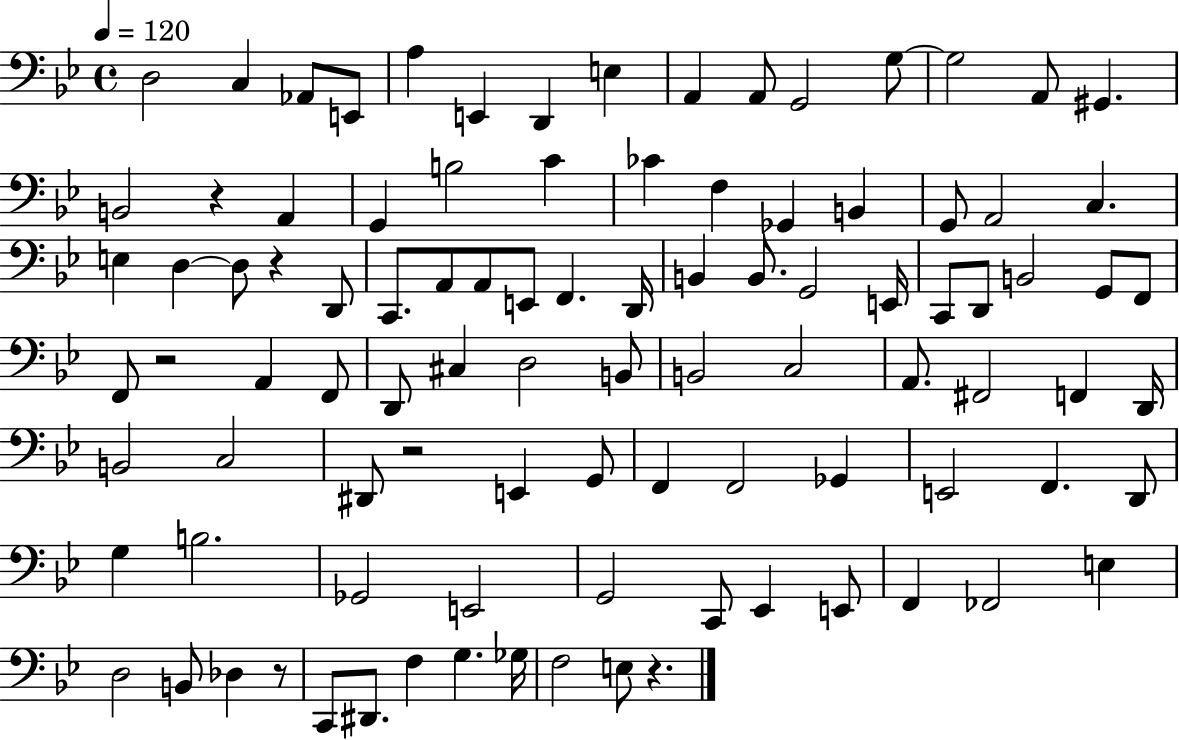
X:1
T:
M:C
L:1/8
Q:1/4=120
K:Bb clef=bass
D,4 C,2 _A,, =E,, | A,2 =E,,2 D,,2 =E,2 | A,,2 A,, G,,4 G,- | G,4 A,, ^G,,3 |
=B,,4 z2 A,,2 | G,,2 =B,4 C2 | _C2 F,2 _G,,2 =B,,2 | G,, A,,4 C,3 |
=E,2 D,2- D, z2 D,, | C,,3/2 A,, A,, =E,, F,,3 D,,/2 | =B,,2 =B,,3/2 G,,4 =E,,/2 | C,, D,, =B,,4 G,, F,, |
F,, z4 A,,2 F,, | D,, ^C,2 D,4 =B,, | =B,,4 C,4 | A,,3/2 ^F,,4 =F,,2 D,,/2 |
=B,,4 C,4 | ^D,, z4 =E,,2 G,, | F,,2 F,,4 _G,,2 | =E,,4 F,,3 D,, |
G,2 =B,6 | _G,,4 =E,,4 | G,,4 C,, E,,2 =E,, | F,,2 _F,,4 =E,2 |
D,4 =B,, _D,2 z | C,, ^D,,3/2 F,2 G,3 _G,/2 | F,4 =E, z3 |]